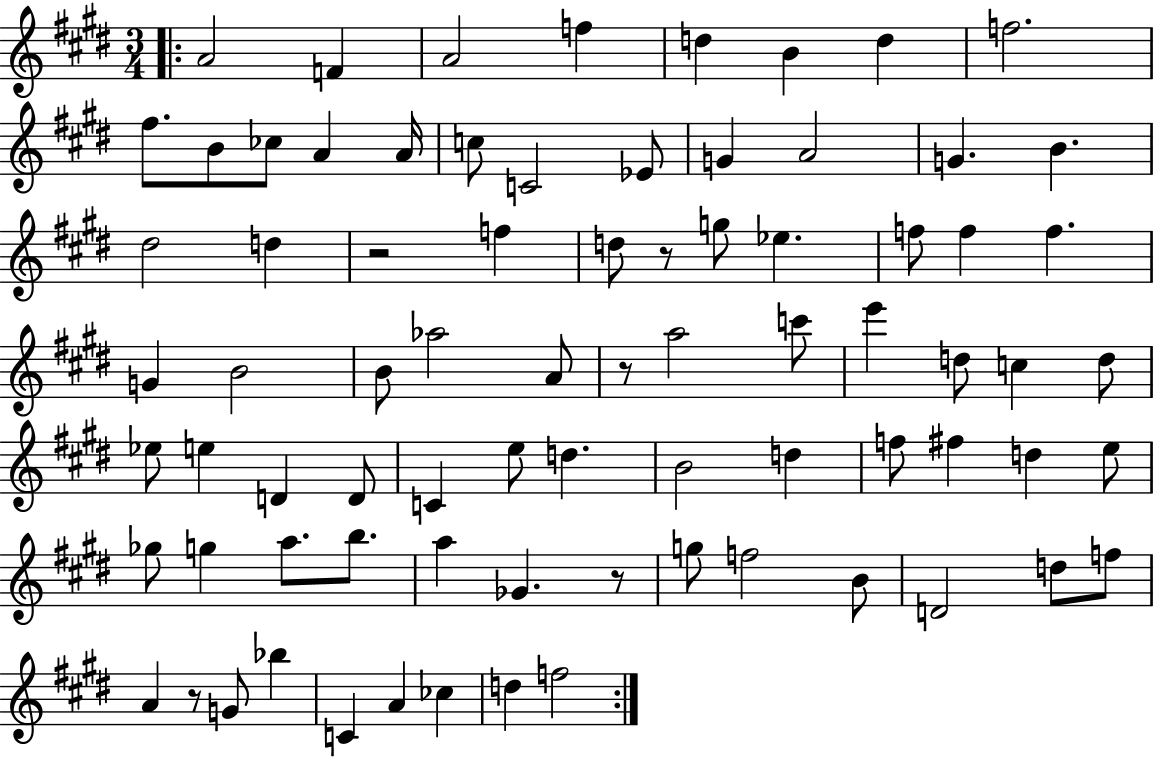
{
  \clef treble
  \numericTimeSignature
  \time 3/4
  \key e \major
  \repeat volta 2 { \bar ".|:" a'2 f'4 | a'2 f''4 | d''4 b'4 d''4 | f''2. | \break fis''8. b'8 ces''8 a'4 a'16 | c''8 c'2 ees'8 | g'4 a'2 | g'4. b'4. | \break dis''2 d''4 | r2 f''4 | d''8 r8 g''8 ees''4. | f''8 f''4 f''4. | \break g'4 b'2 | b'8 aes''2 a'8 | r8 a''2 c'''8 | e'''4 d''8 c''4 d''8 | \break ees''8 e''4 d'4 d'8 | c'4 e''8 d''4. | b'2 d''4 | f''8 fis''4 d''4 e''8 | \break ges''8 g''4 a''8. b''8. | a''4 ges'4. r8 | g''8 f''2 b'8 | d'2 d''8 f''8 | \break a'4 r8 g'8 bes''4 | c'4 a'4 ces''4 | d''4 f''2 | }
}